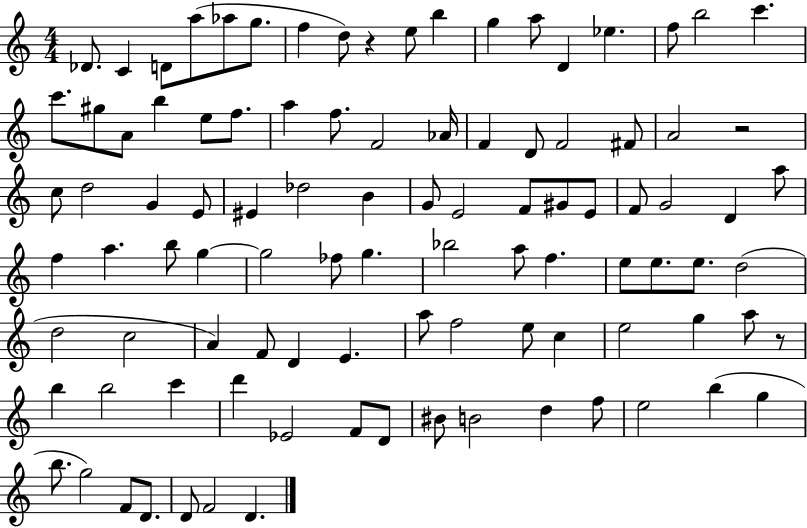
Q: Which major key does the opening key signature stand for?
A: C major